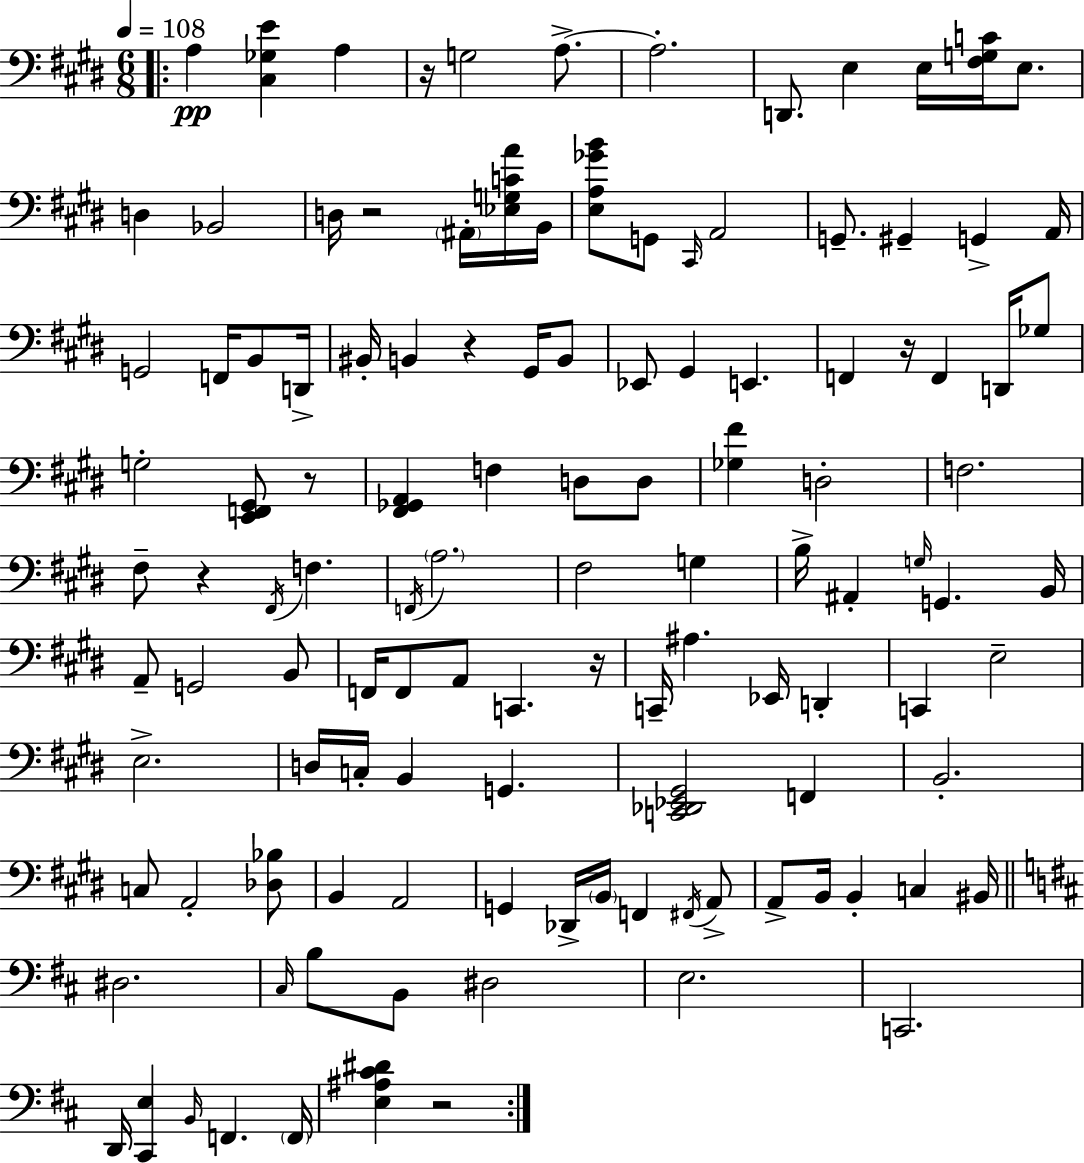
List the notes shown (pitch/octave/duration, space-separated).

A3/q [C#3,Gb3,E4]/q A3/q R/s G3/h A3/e. A3/h. D2/e. E3/q E3/s [F#3,G3,C4]/s E3/e. D3/q Bb2/h D3/s R/h A#2/s [Eb3,G3,C4,A4]/s B2/s [E3,A3,Gb4,B4]/e G2/e {C#2/s} A2/h G2/e. G#2/q G2/q A2/s G2/h F2/s B2/e D2/s B#2/s B2/q R/q G#2/s B2/e Eb2/e G#2/q E2/q. F2/q R/s F2/q D2/s Gb3/e G3/h [E2,F2,G#2]/e R/e [F#2,Gb2,A2]/q F3/q D3/e D3/e [Gb3,F#4]/q D3/h F3/h. F#3/e R/q {F#2/s} F3/q. {F2/s} A3/h. F#3/h G3/q B3/s A#2/q {G3/s} G2/q. B2/s A2/e G2/h B2/e F2/s F2/e A2/e C2/q. R/s C2/s A#3/q. Eb2/s D2/q C2/q E3/h E3/h. D3/s C3/s B2/q G2/q. [C2,Db2,Eb2,G#2]/h F2/q B2/h. C3/e A2/h [Db3,Bb3]/e B2/q A2/h G2/q Db2/s B2/s F2/q {F#2/s} A2/e A2/e B2/s B2/q C3/q B#2/s D#3/h. {C#3/s} B3/e B2/e D#3/h E3/h. C2/h. D2/s [C#2,E3]/q {B2/s} F2/q. F2/s [E3,A#3,C#4,D#4]/q R/h